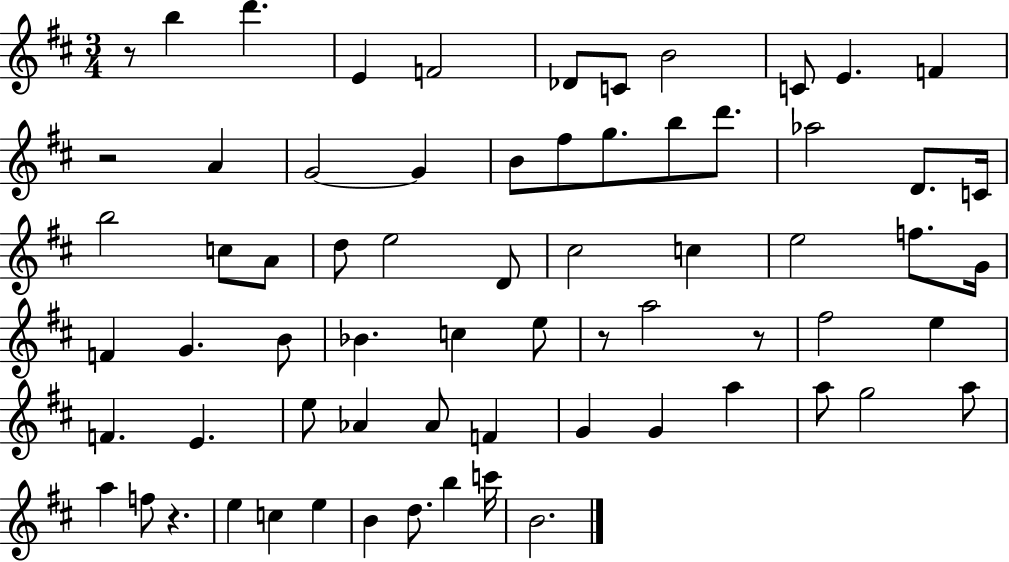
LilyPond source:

{
  \clef treble
  \numericTimeSignature
  \time 3/4
  \key d \major
  r8 b''4 d'''4. | e'4 f'2 | des'8 c'8 b'2 | c'8 e'4. f'4 | \break r2 a'4 | g'2~ g'4 | b'8 fis''8 g''8. b''8 d'''8. | aes''2 d'8. c'16 | \break b''2 c''8 a'8 | d''8 e''2 d'8 | cis''2 c''4 | e''2 f''8. g'16 | \break f'4 g'4. b'8 | bes'4. c''4 e''8 | r8 a''2 r8 | fis''2 e''4 | \break f'4. e'4. | e''8 aes'4 aes'8 f'4 | g'4 g'4 a''4 | a''8 g''2 a''8 | \break a''4 f''8 r4. | e''4 c''4 e''4 | b'4 d''8. b''4 c'''16 | b'2. | \break \bar "|."
}